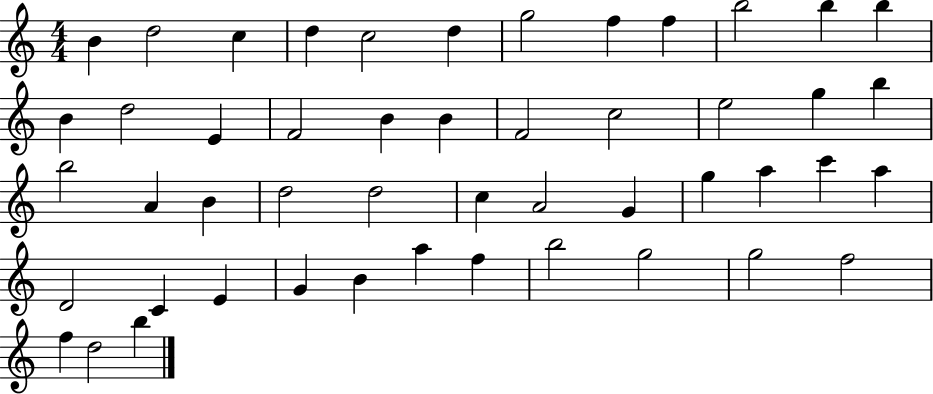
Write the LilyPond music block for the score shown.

{
  \clef treble
  \numericTimeSignature
  \time 4/4
  \key c \major
  b'4 d''2 c''4 | d''4 c''2 d''4 | g''2 f''4 f''4 | b''2 b''4 b''4 | \break b'4 d''2 e'4 | f'2 b'4 b'4 | f'2 c''2 | e''2 g''4 b''4 | \break b''2 a'4 b'4 | d''2 d''2 | c''4 a'2 g'4 | g''4 a''4 c'''4 a''4 | \break d'2 c'4 e'4 | g'4 b'4 a''4 f''4 | b''2 g''2 | g''2 f''2 | \break f''4 d''2 b''4 | \bar "|."
}